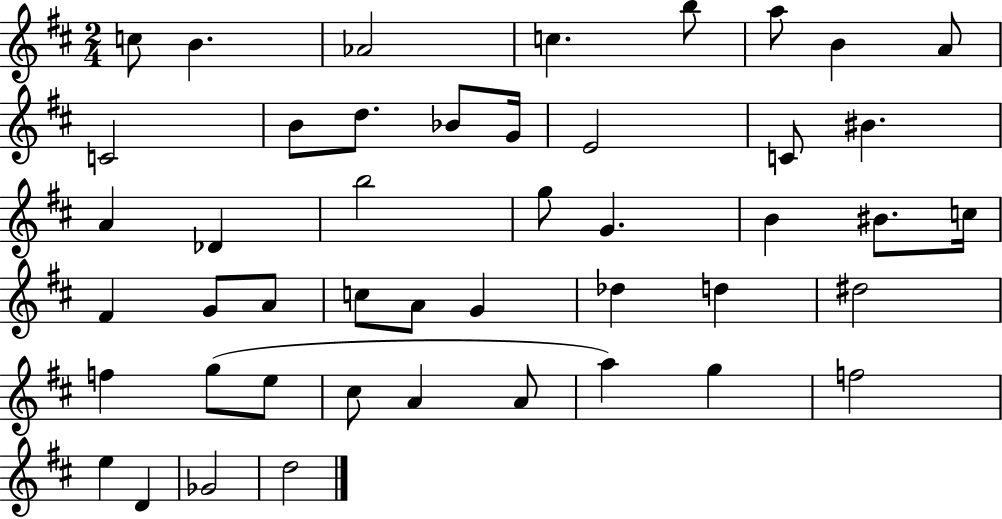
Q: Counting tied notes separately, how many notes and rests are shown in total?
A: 46